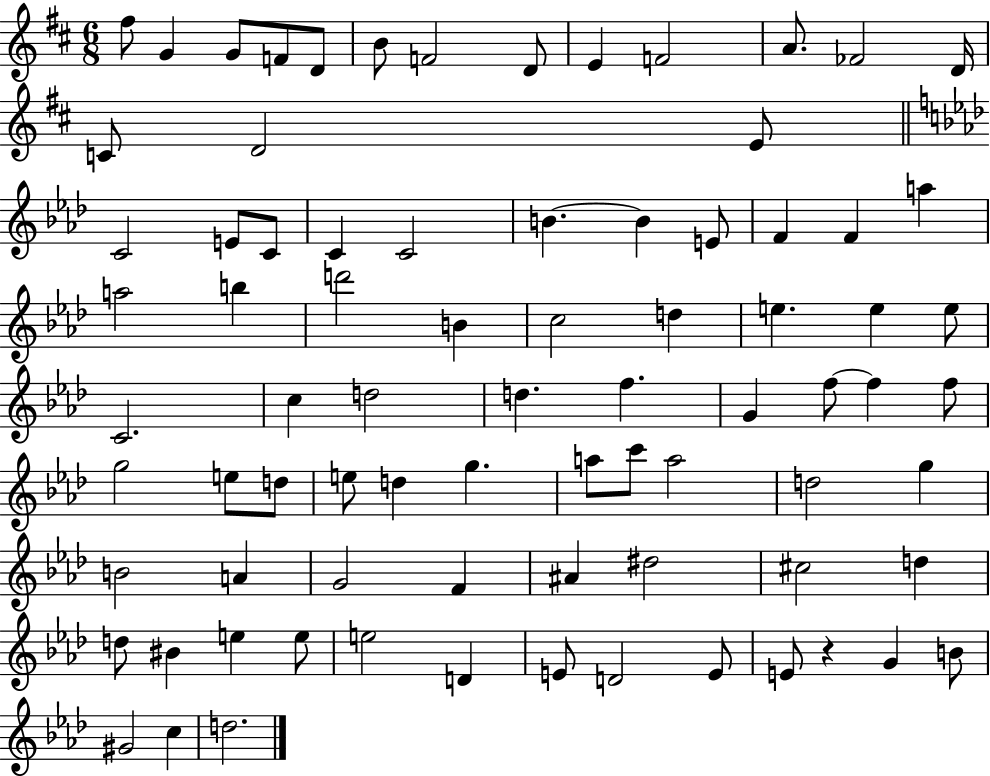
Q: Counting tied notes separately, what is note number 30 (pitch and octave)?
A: D6